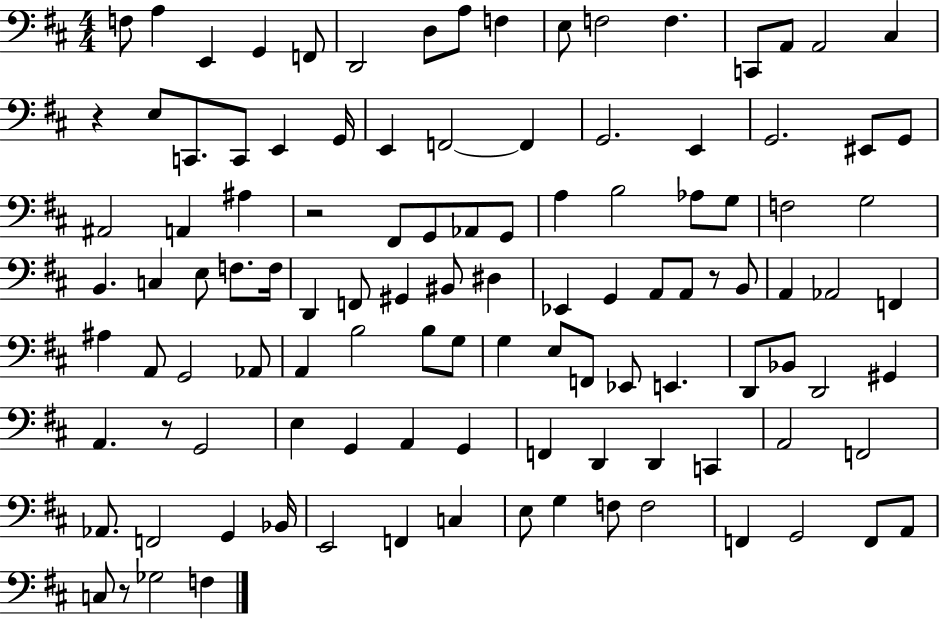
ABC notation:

X:1
T:
M:4/4
L:1/8
K:D clef=bass
=F, A,2 E,,2 G,,2 =F,, | D,,4 D, A, =F,2 | E, =F,4 =F,3 | =C,, A,, A,,4 ^C,2 |
z2 E, =C,,3/2 =C,, E,,2 G,,/2 | E,,2 =F,,4- =F,,2 | G,,6 E,,2 | G,,6 ^E,, G,, |
^A,,4 =A,,2 ^A,2 | z4 F,, G,, _A,, G,, | A,2 B,4 _A, G, | =F,4 G,4 |
B,,3 =C,2 E, =F,3/2 =F,/2 | D,,2 =F,, ^G,,2 ^B,, ^D,2 | _E,,2 G,,2 A,, A,, z B,, | A,,2 _A,,4 =F,,2 |
^A,2 =A,, G,,4 _A,, | A,,2 B,4 B, G, | G,2 E, =F,, _E,, =E,,3 | D,, _B,, D,,4 ^G,,2 |
A,,3 z G,,4 | E,2 G,,2 A,,2 G,,2 | =F,,2 D,,2 D,,2 =C,,2 | A,,4 =F,,4 |
_A,,3/2 =F,,4 G,,2 _B,,/2 | E,,4 =F,,2 =C,2 | E, G,2 =F, =F,4 | =F,,2 G,,4 =F,, A,, |
=C, z _G,4 =F,2 |]